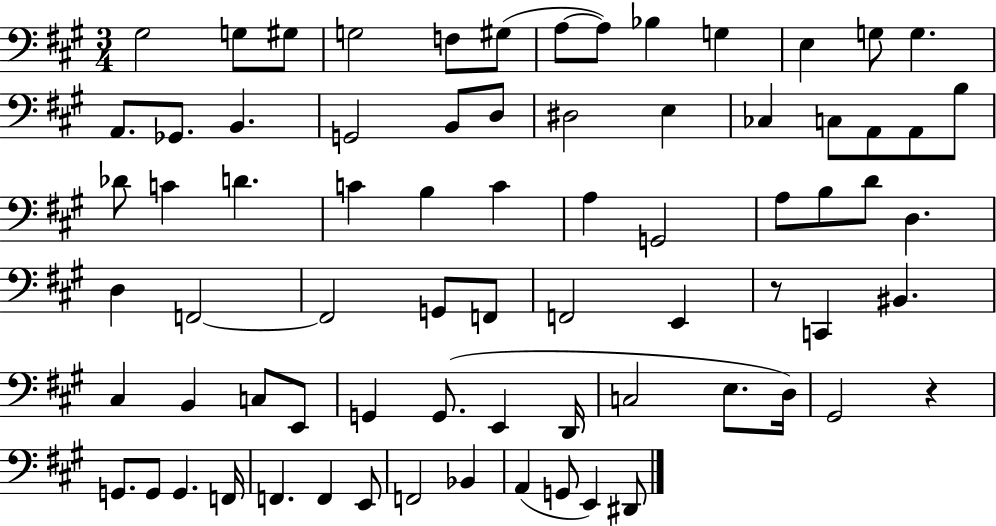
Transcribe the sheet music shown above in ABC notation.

X:1
T:
M:3/4
L:1/8
K:A clef=bass
G,4 =G, ^G, | =G,4 =F, (^G, | A,- A,) _B,2 =G,2 | E,2 =G, =G,3 |
A,,3/2 _G,,3/2 B,,3 | =G,,4 B,, D, | ^D,4 E,2 | _C,2 =C, A,, A,, B, |
_D =C2 =D3 | =C2 B,2 =C2 | A,2 =G,,4 | A, B, D D,3 |
D,2 =F,,4- | =F,,4 =G,, =F,, | =F,,4 E,,2 | z =C,,2 ^B,,3 |
C,2 B,,2 =C, E,, | =G,,2 (=G,,3/2 E,,2 D,,/2 | =C,4 E,3/2 D,/2) | G,,4 z2 |
=G,,3/2 =G,, =G,,3 =F,,/2 | =F,,3 =F,,2 E,, | =F,,4 _B,,2 | (A,,2 =G,, E,,2) ^D,, |]